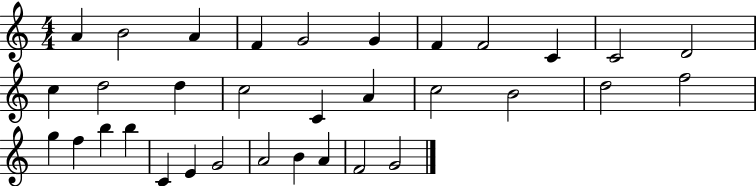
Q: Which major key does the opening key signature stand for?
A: C major